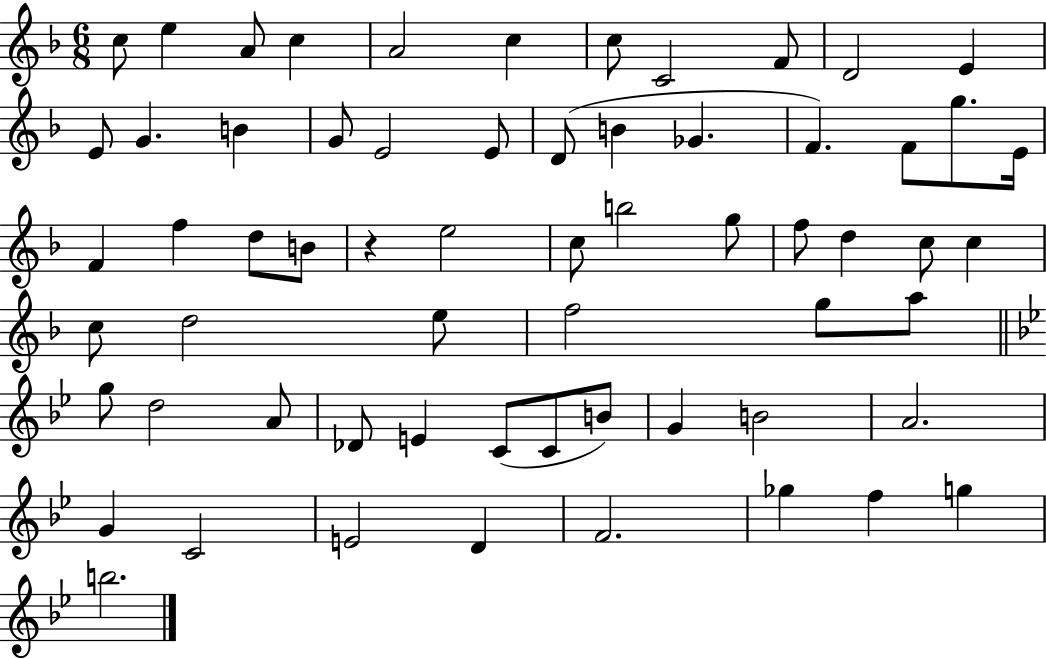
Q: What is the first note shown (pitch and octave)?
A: C5